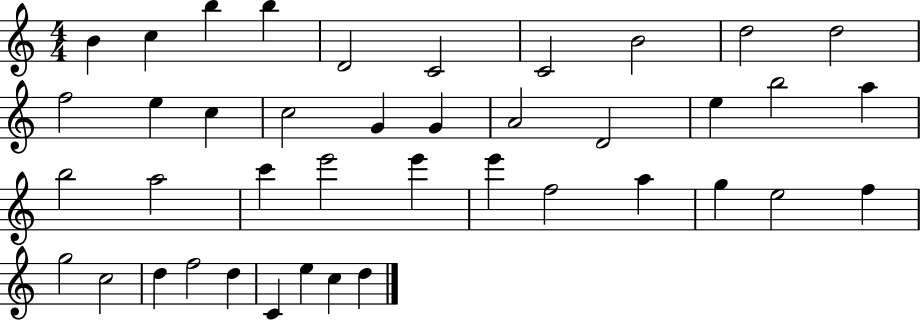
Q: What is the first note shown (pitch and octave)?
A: B4